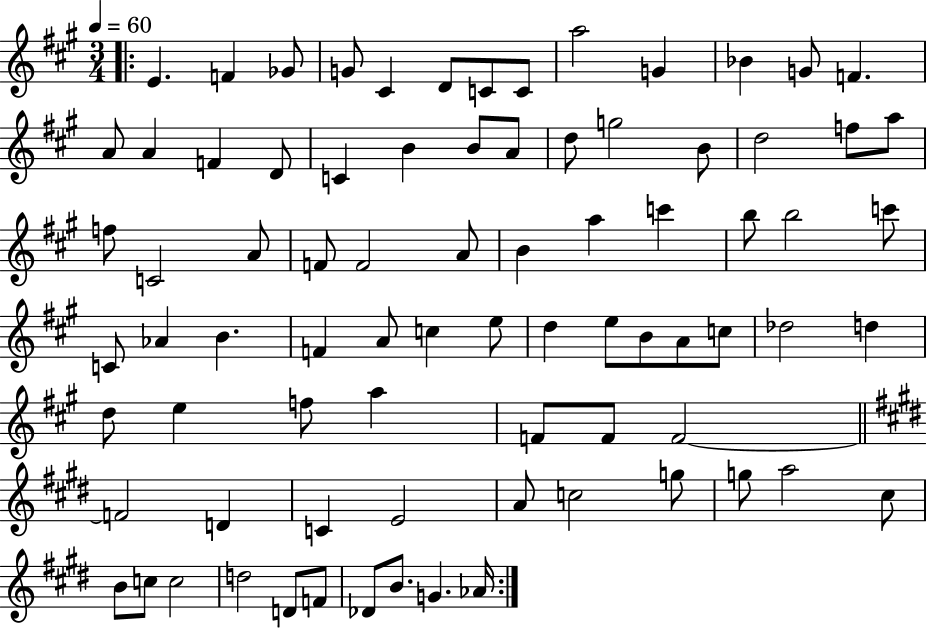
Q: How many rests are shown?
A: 0